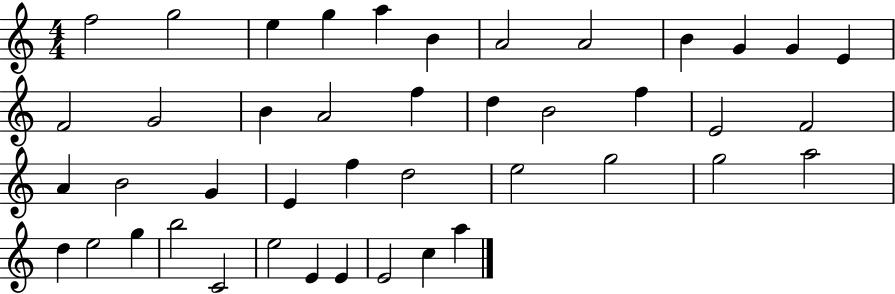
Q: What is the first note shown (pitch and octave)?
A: F5